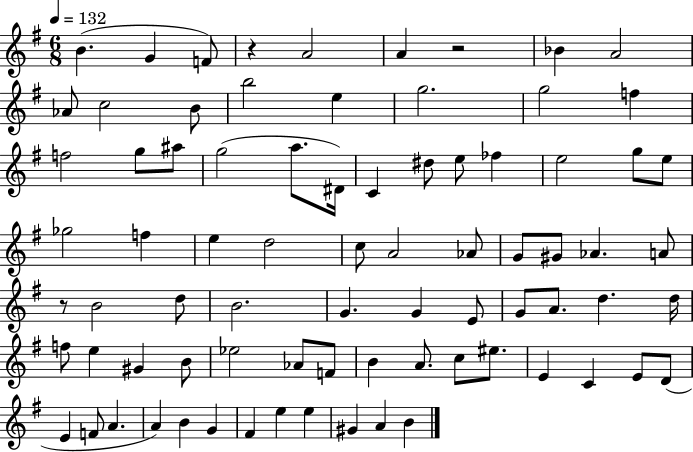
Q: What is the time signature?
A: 6/8